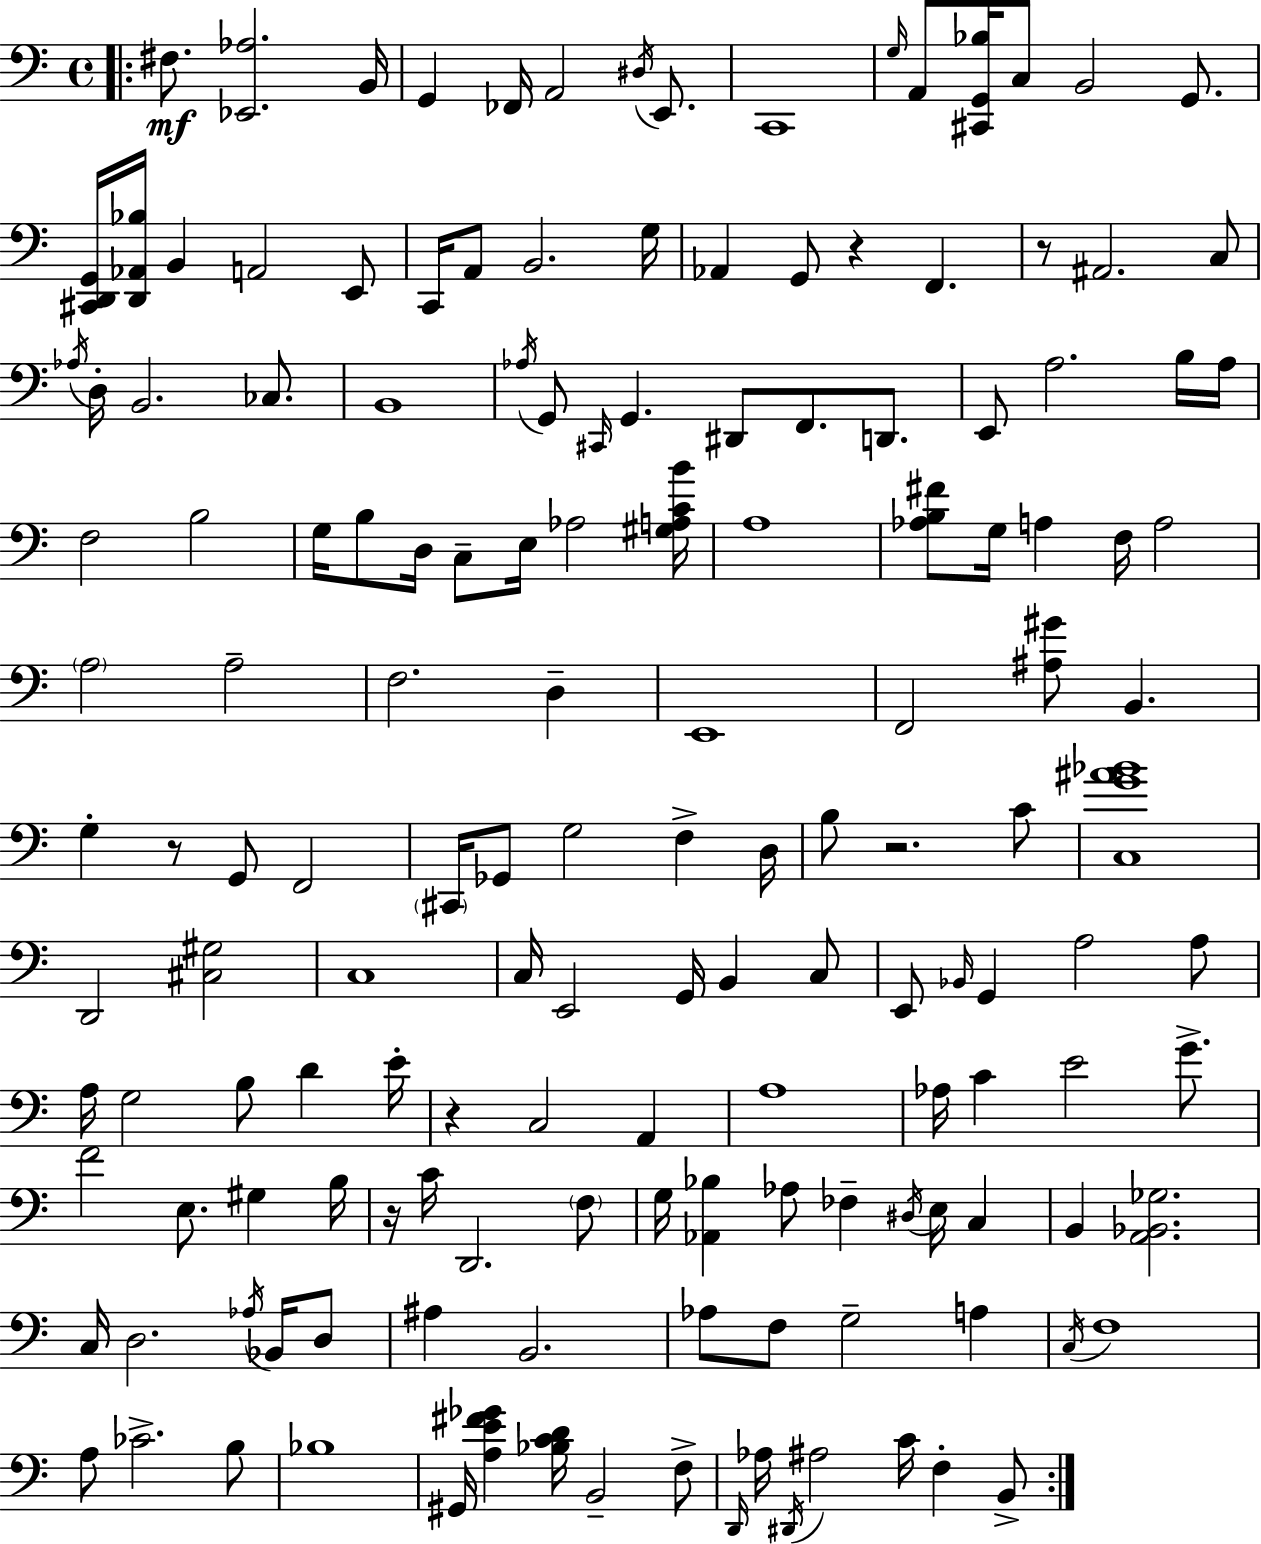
{
  \clef bass
  \time 4/4
  \defaultTimeSignature
  \key c \major
  \repeat volta 2 { \bar ".|:" fis8.\mf <ees, aes>2. b,16 | g,4 fes,16 a,2 \acciaccatura { dis16 } e,8. | c,1 | \grace { g16 } a,8 <cis, g, bes>16 c8 b,2 g,8. | \break <cis, d, g,>16 <d, aes, bes>16 b,4 a,2 e,8 | c,16 a,8 b,2. g16 | aes,4 g,8 r4 f,4. | r8 ais,2. c8 | \break \acciaccatura { aes16 } d16-. b,2. ces8. | b,1 | \acciaccatura { aes16 } g,8 \grace { cis,16 } g,4. dis,8 f,8. d,8. | e,8 a2. b16 a16 | \break f2 b2 | g16 b8 d16 c8-- e16 aes2 <gis a c' b'>16 | a1 | <aes b fis'>8 g16 a4 f16 a2 | \break \parenthesize a2 a2-- | f2. d4-- | e,1 | f,2 <ais gis'>8 b,4. | \break g4-. r8 g,8 f,2 | \parenthesize cis,16 ges,8 g2 f4-> d16 | b8 r2. c'8 | <c g' ais' bes'>1 | \break d,2 <cis gis>2 | c1 | c16 e,2 g,16 b,4 c8 | e,8 \grace { bes,16 } g,4 a2 a8 | \break a16 g2 b8 d'4 e'16-. | r4 c2 a,4 | a1 | aes16 c'4 e'2 g'8.-> | \break f'2 e8. gis4 b16 | r16 c'16 d,2. \parenthesize f8 | g16 <aes, bes>4 aes8 fes4-- \acciaccatura { dis16 } e16 c4 | b,4 <a, bes, ges>2. | \break c16 d2. \acciaccatura { aes16 } bes,16 d8 | ais4 b,2. | aes8 f8 g2-- a4 | \acciaccatura { c16 } f1 | \break a8 ces'2.-> b8 | bes1 | gis,16 <a e' fis' ges'>4 <bes c' d'>16 b,2-- f8-> | \grace { d,16 } aes16 \acciaccatura { dis,16 } ais2 c'16 f4-. b,8-> | \break }
}